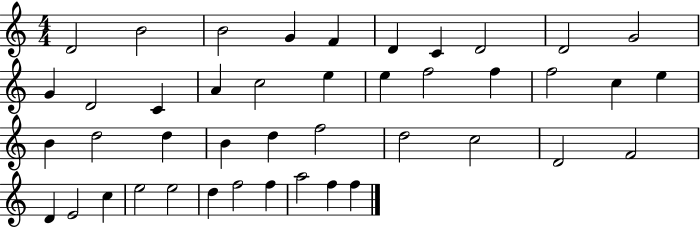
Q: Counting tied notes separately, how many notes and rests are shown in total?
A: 43